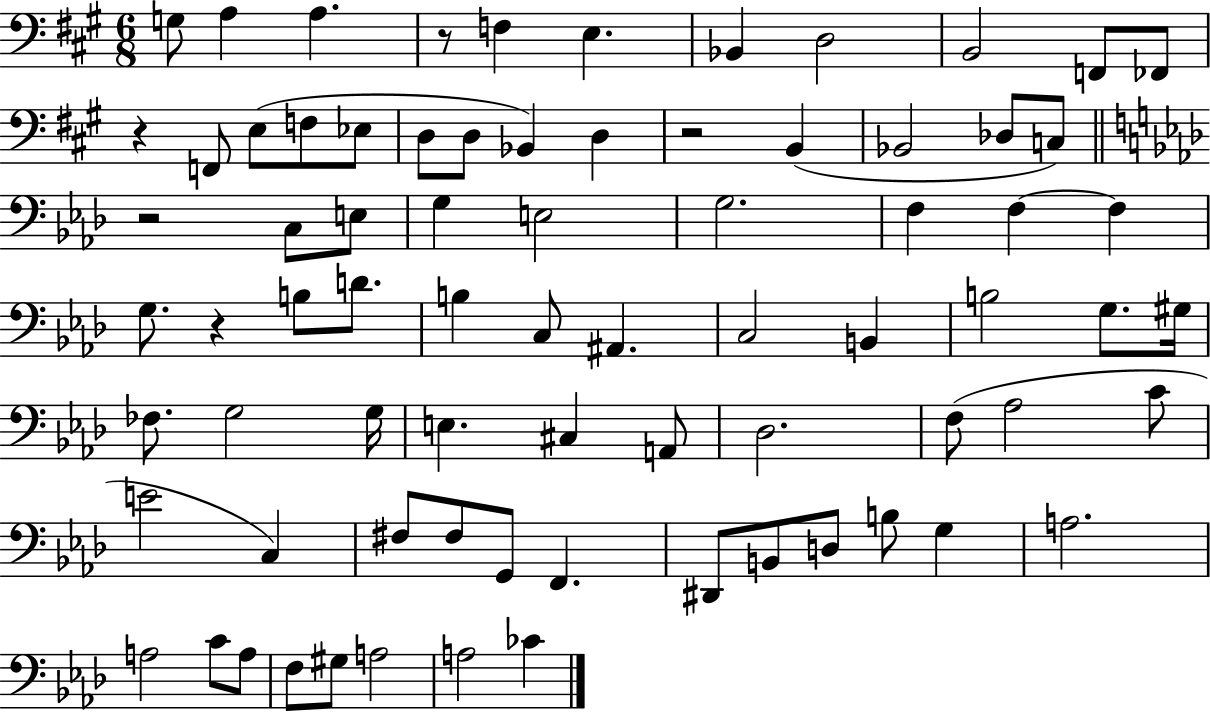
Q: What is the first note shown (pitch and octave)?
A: G3